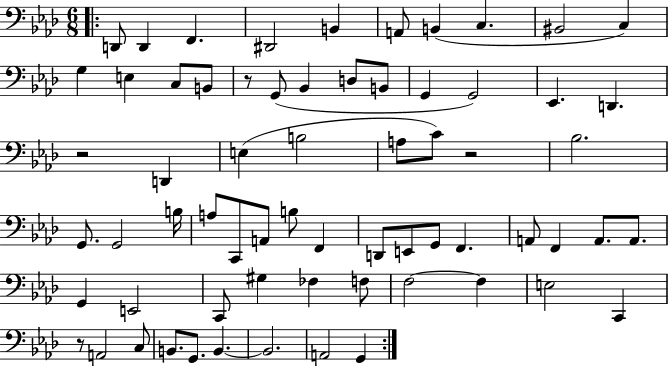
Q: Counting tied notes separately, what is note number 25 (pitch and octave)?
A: B3